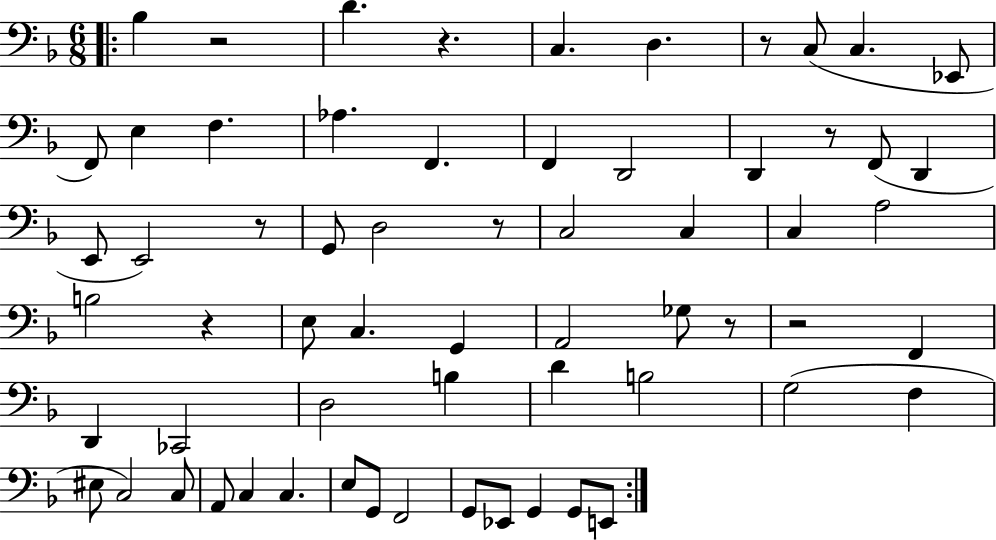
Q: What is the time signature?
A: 6/8